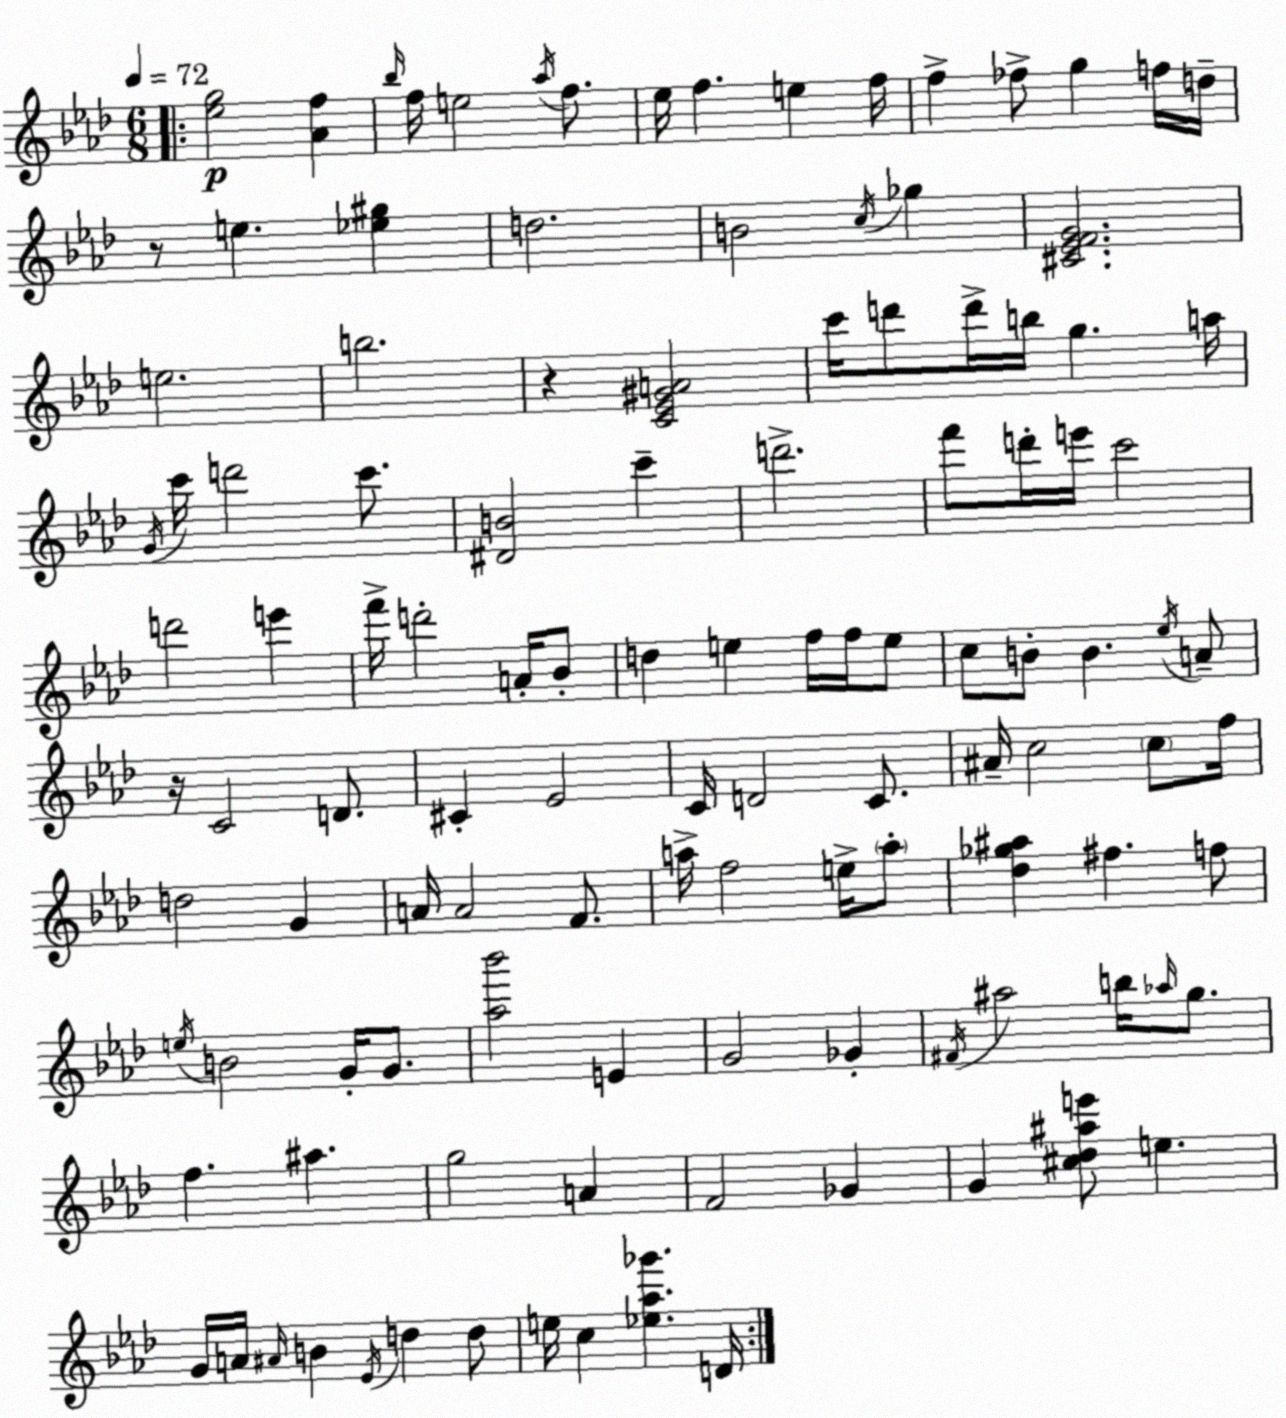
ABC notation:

X:1
T:
M:6/8
L:1/8
Q:1/4=72
K:Fm
|: !p![eg]4 [Af]2 | {b/2} f/2 =e4 {/a/2} f3/2 | e/2 f3 =e2 f/2 | !accent!f2 !accent!_f g2 =f/2 !tenuto!=d/2 |
z =e3 [_e^g]2 | =d6 | =B4 {/c/2} _g2 | [^CEFG]6 |
=e6 | =b6 | z2 [CE^G=A]4 | c'/2 =d' !accent!=d'/2 =b/2 g3 =a/2 |
{/G/2} c'/2 =d'4 c'3/2 | [^D=B]4 !tenuto!c'2 | !accent!=d'6 | f' .=d'/2 =e'/2 c'4 |
=d'4 =e'2 | !accent!f'/2 .=d'4 .=A/2 .B | =d2 =e2 f/2 f/2 =e | c .=B =B3 {/e/2} !tenuto!=A |
z/2 C4 =D3/2 | .^C2 E4 | C/2 =D4 C3/2 | !tenuto!^A/2 c4 c f/2 |
=d4 G2 | =A/2 =A4 F3/2 | !accent!=a/2 f4 !accent!=e/2 .=a | [d_g^a]2 ^f3 =f |
{/=e/2} =B4 .G/2 G3/2 | [ab']4 =E2 | G4 ._G2 | {/^F/2} ^a4 =b/2 {_a/2} g3/2 |
f3 ^a3 | g4 =A2 | F4 _G2 | G2 [^cd^a=e'] =e3 |
G/2 =A/2 {^A/2} =B2 {/E/2} =d2 =d | =e/2 c2 [_ea_g']3 =D/2 :|